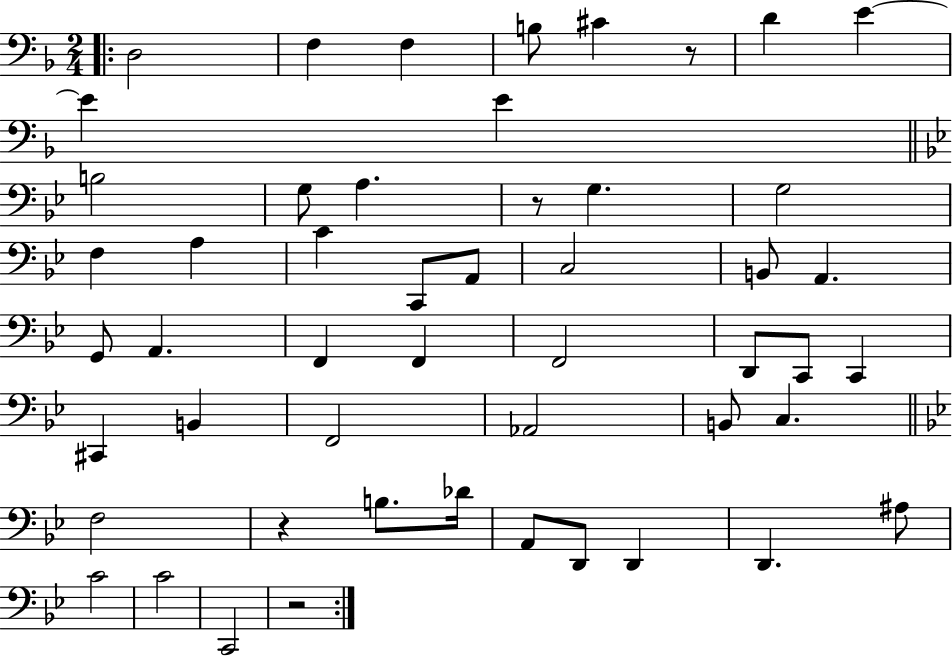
X:1
T:
M:2/4
L:1/8
K:F clef=bass
|: D,4 | F,2 F,2 | =B, ^C2 z | D2 E2- |
E2 E2 ||
K:Gm clef=bass
=B,4 | G, A,3 | z G,3 | G,4 |
F,2 A,2 | C2 C,, A,, | C,4 | =B,, A,,3 |
G,, A,,3 | F,,2 F,,2 | F,,4 | D,, C,, C,,2 |
^C,,2 =B,,2 | F,,4 | _A,,4 | =B,, C,3 ||
K:Bb clef=bass
F,4 | z2 =B,3/2 _D/2 | A,, D,, D,,2 | D,,3 ^A, |
C4 | C4 | C,,4 | z4 :|